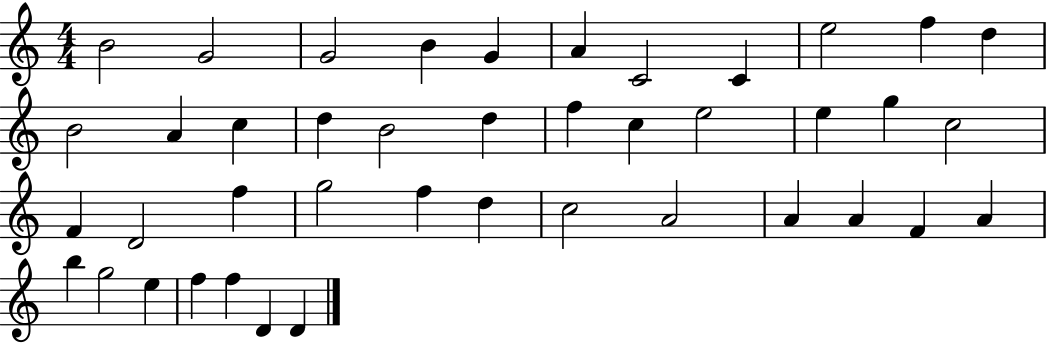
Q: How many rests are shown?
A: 0